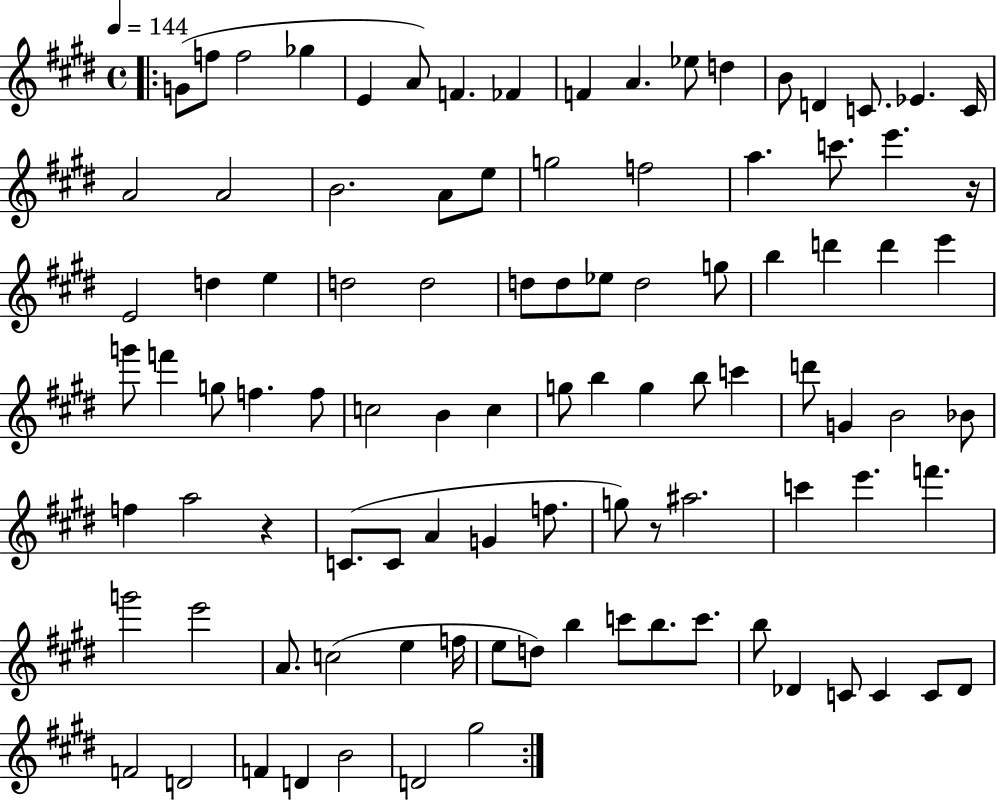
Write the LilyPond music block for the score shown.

{
  \clef treble
  \time 4/4
  \defaultTimeSignature
  \key e \major
  \tempo 4 = 144
  \repeat volta 2 { \bar ".|:" g'8( f''8 f''2 ges''4 | e'4 a'8) f'4. fes'4 | f'4 a'4. ees''8 d''4 | b'8 d'4 c'8. ees'4. c'16 | \break a'2 a'2 | b'2. a'8 e''8 | g''2 f''2 | a''4. c'''8. e'''4. r16 | \break e'2 d''4 e''4 | d''2 d''2 | d''8 d''8 ees''8 d''2 g''8 | b''4 d'''4 d'''4 e'''4 | \break g'''8 f'''4 g''8 f''4. f''8 | c''2 b'4 c''4 | g''8 b''4 g''4 b''8 c'''4 | d'''8 g'4 b'2 bes'8 | \break f''4 a''2 r4 | c'8.( c'8 a'4 g'4 f''8. | g''8) r8 ais''2. | c'''4 e'''4. f'''4. | \break g'''2 e'''2 | a'8. c''2( e''4 f''16 | e''8 d''8) b''4 c'''8 b''8. c'''8. | b''8 des'4 c'8 c'4 c'8 des'8 | \break f'2 d'2 | f'4 d'4 b'2 | d'2 gis''2 | }
}